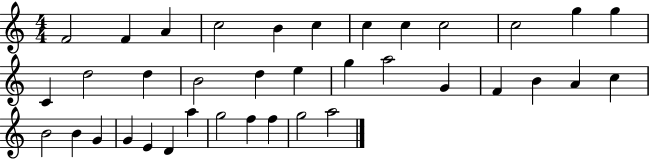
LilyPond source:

{
  \clef treble
  \numericTimeSignature
  \time 4/4
  \key c \major
  f'2 f'4 a'4 | c''2 b'4 c''4 | c''4 c''4 c''2 | c''2 g''4 g''4 | \break c'4 d''2 d''4 | b'2 d''4 e''4 | g''4 a''2 g'4 | f'4 b'4 a'4 c''4 | \break b'2 b'4 g'4 | g'4 e'4 d'4 a''4 | g''2 f''4 f''4 | g''2 a''2 | \break \bar "|."
}